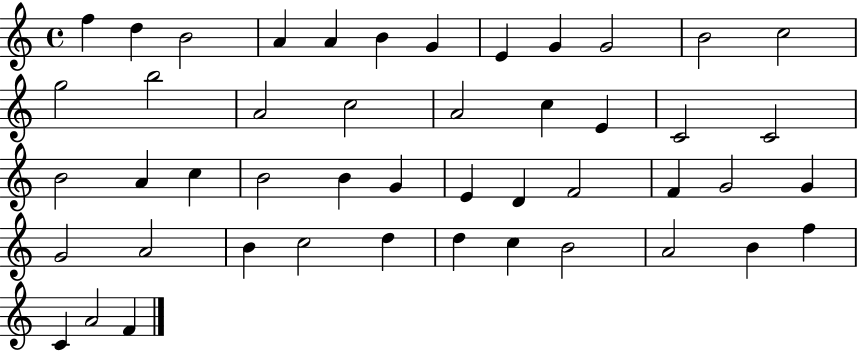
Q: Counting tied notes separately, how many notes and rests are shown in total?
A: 47